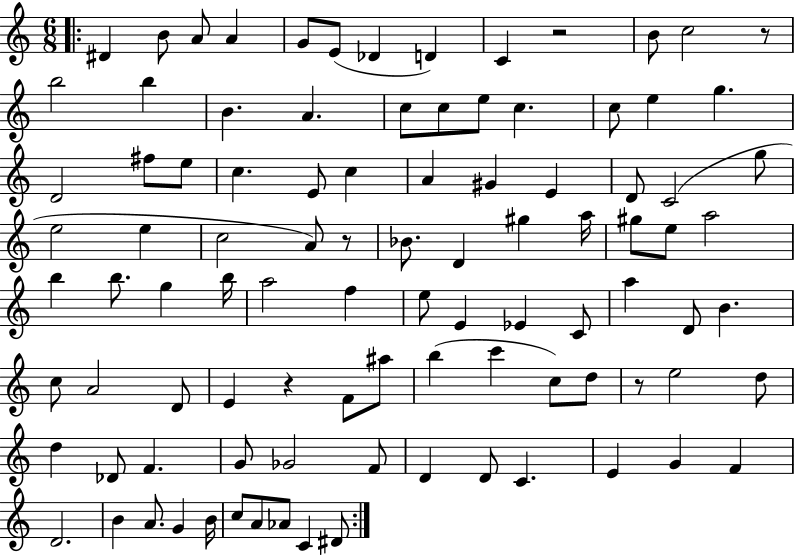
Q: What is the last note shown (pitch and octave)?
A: D#4